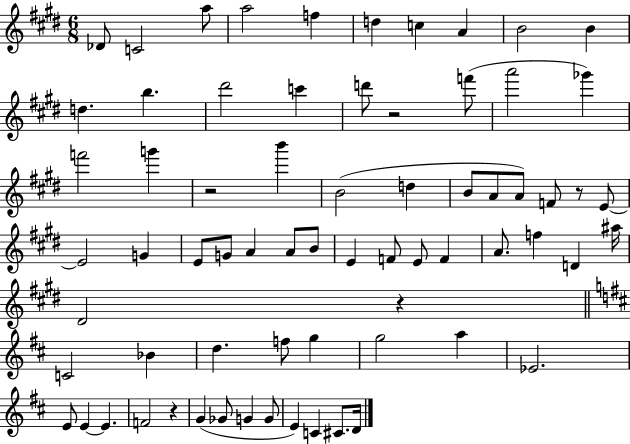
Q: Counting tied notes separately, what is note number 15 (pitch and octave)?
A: D6